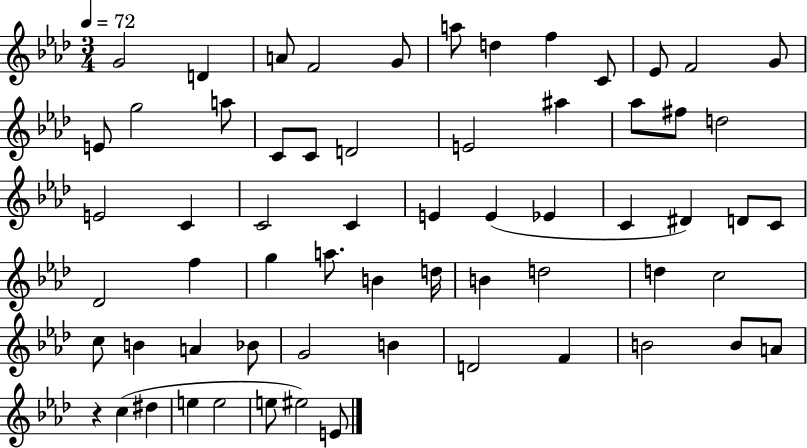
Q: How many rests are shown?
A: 1